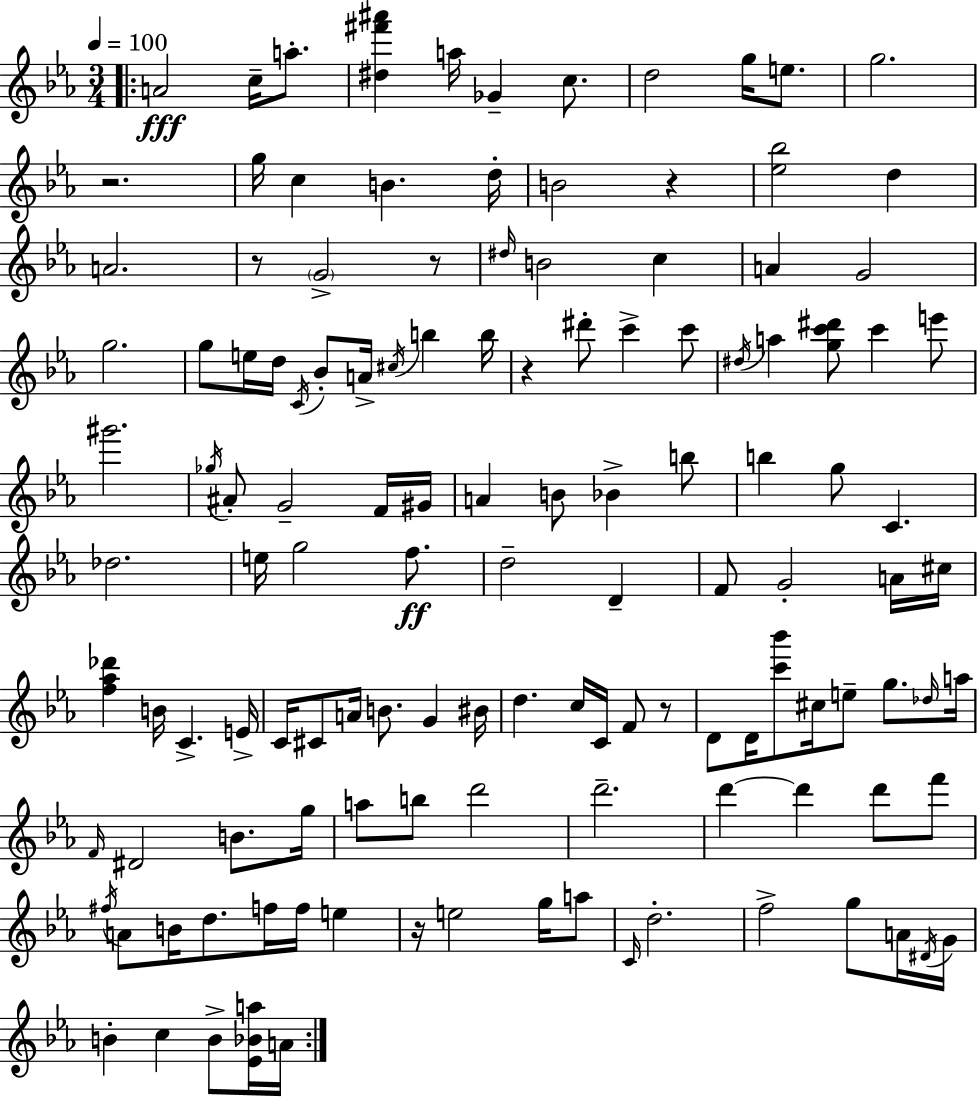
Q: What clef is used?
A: treble